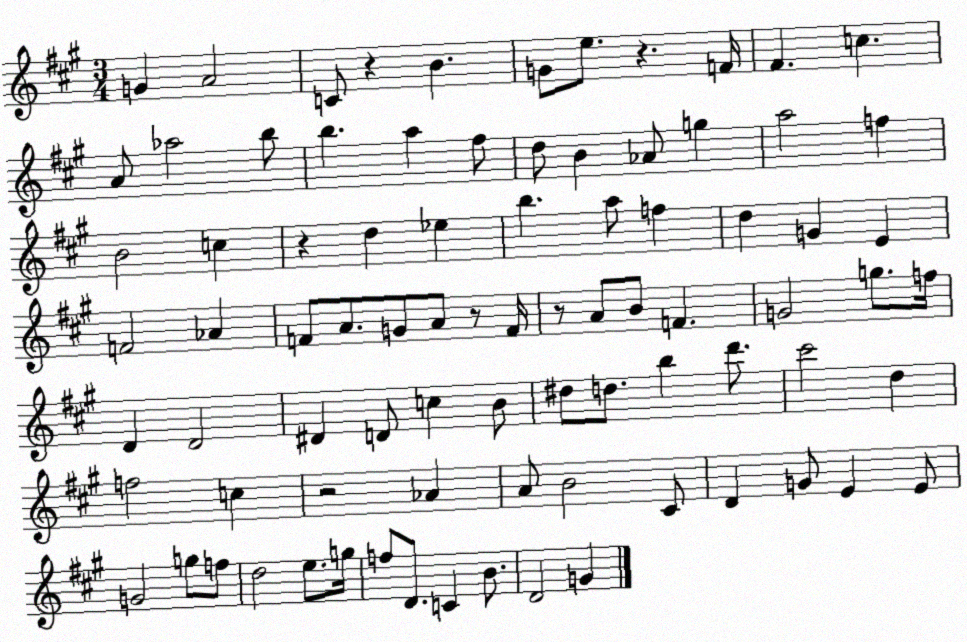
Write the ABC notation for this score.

X:1
T:
M:3/4
L:1/8
K:A
=G2 A4 | =C z2 B3 | =G e3/2 z3 =F/2 | F3 =c3 |
A _a4 b | b3 a2 f | d B2 _A =g2 | a4 =f2 |
B4 =c2 | z2 d2 _e2 | b3 a =f2 | d2 =G2 E2 |
=F4 _A2 | =F A3/2 =G A z =F/2 | z A B =F3 | =G4 =g3/2 =f/2 |
D2 D4 | ^D2 =D =c2 B | ^d =d3/2 b2 =d'3/2 | c'4 d2 |
=f4 =c2 | z4 _A2 | A B4 C | D2 =G E2 E |
=G4 =g =f | d4 e3/2 =g/2 | =f D3/2 =C2 B3/2 | D4 =G2 |]